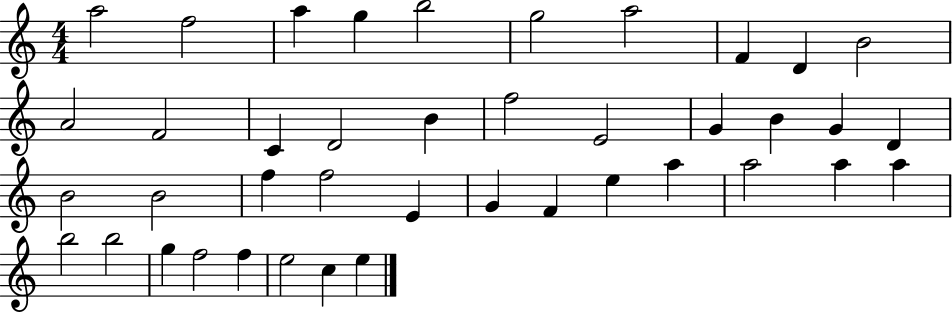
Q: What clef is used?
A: treble